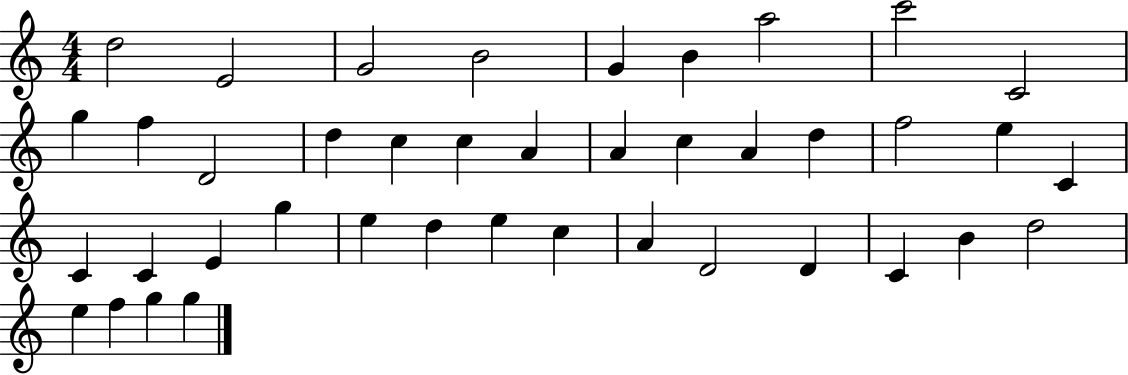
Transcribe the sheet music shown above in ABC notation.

X:1
T:
M:4/4
L:1/8
K:C
d4 E4 | G4 B4 | G2 B2 a4 | c'4 C4 |
g2 f2 D4 | d2 c2 c2 A2 | A2 c2 A2 d2 | f4 e2 C2 |
C2 C2 E2 g2 | e2 d2 e2 c2 | A2 D4 D2 | C2 B2 d4 |
e2 f2 g2 g2 |]